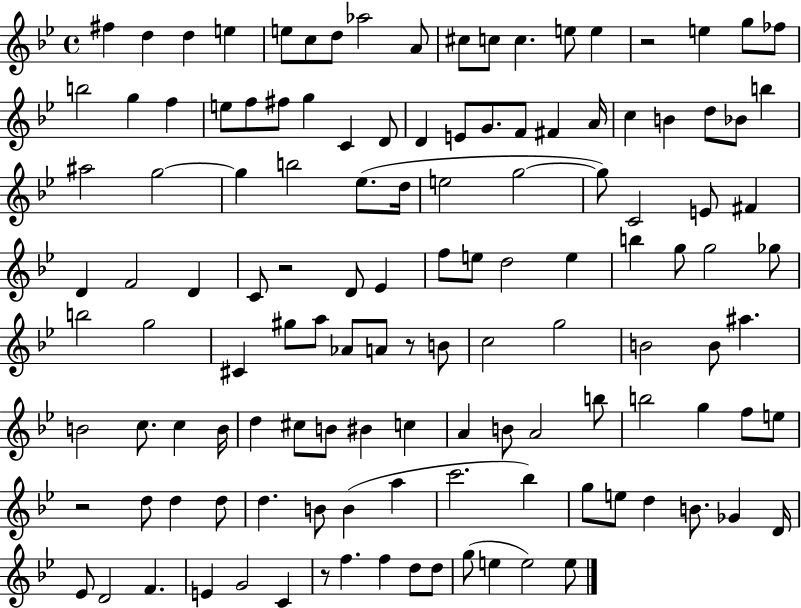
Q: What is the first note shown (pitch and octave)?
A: F#5